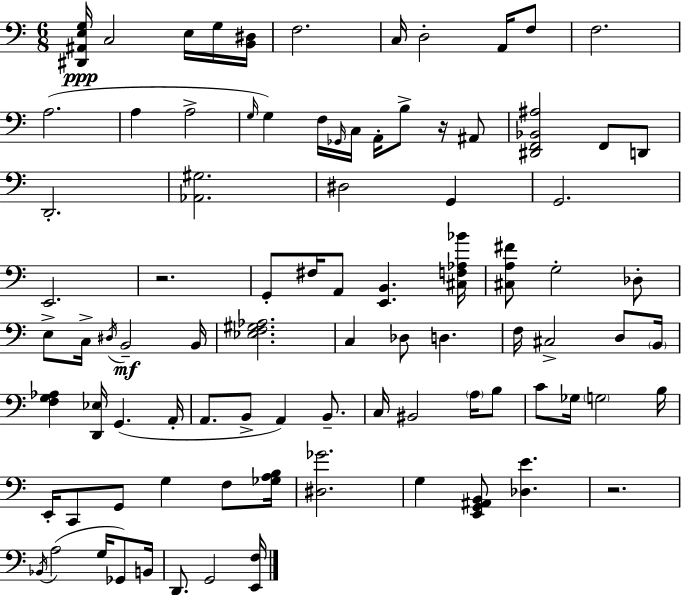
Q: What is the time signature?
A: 6/8